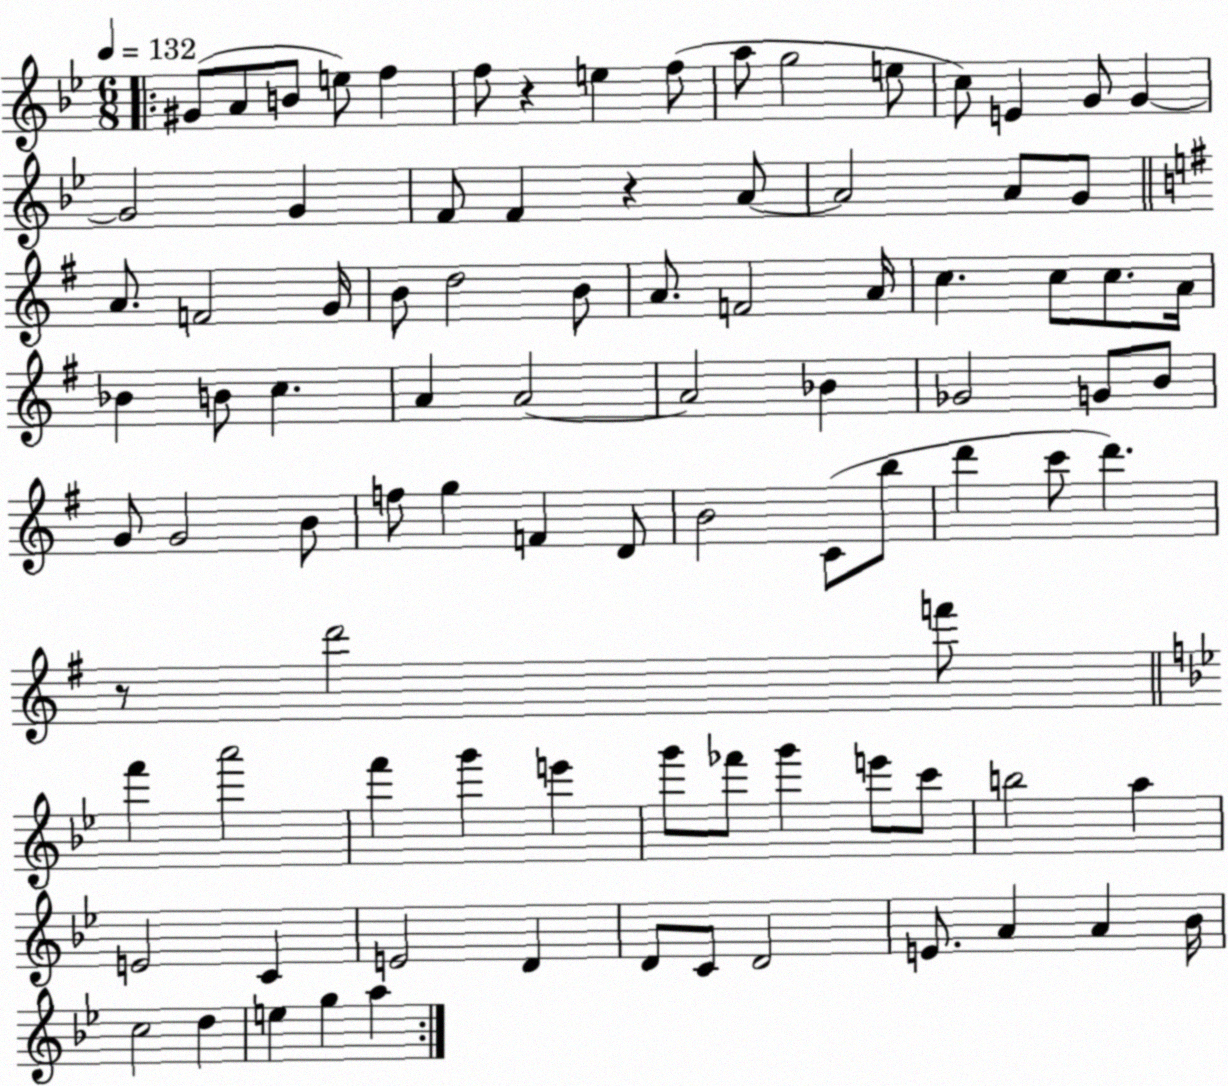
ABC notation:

X:1
T:
M:6/8
L:1/8
Q:1/4=132
K:Bb
|: (^G A =B =e) f2 | f z2 =e2 (f | a g4 =e | c) =E2 G G2- |
G4 G2 | F F2 z2 A- | A4 A G ||
K:G
A3/2 =F4 G/2 | B d4 B | A3/2 =F4 A/2 | c3 c c3/2 A/2 |
_B2 =B c3 | A2 A4- | A4 _B2 | _G4 =G B |
G G4 B | =f g2 =F2 D | B4 (C b | d'2 c' d'3) |
z d'4 =f' ||
K:Gm
f'2 a'4 | f'2 g'2 =e'2 | g' _f' g'2 =e' c' | =b4 a2 |
=E4 C2 | =E4 D2 | D C D4 | =E3/2 A2 A2 B/2 |
c4 d2 | =e2 g2 a2 :|